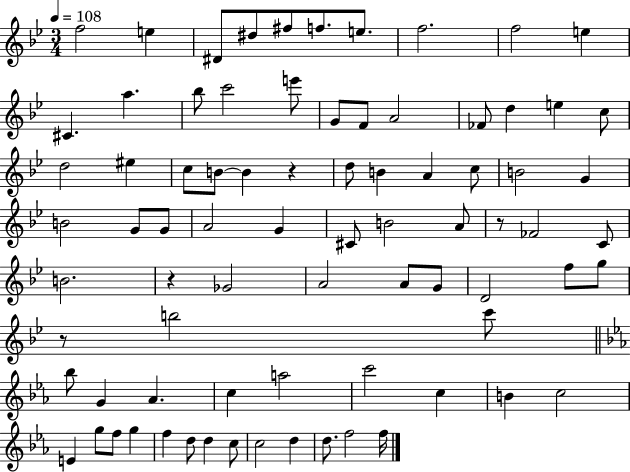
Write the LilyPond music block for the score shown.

{
  \clef treble
  \numericTimeSignature
  \time 3/4
  \key bes \major
  \tempo 4 = 108
  f''2 e''4 | dis'8 dis''8 fis''8 f''8. e''8. | f''2. | f''2 e''4 | \break cis'4. a''4. | bes''8 c'''2 e'''8 | g'8 f'8 a'2 | fes'8 d''4 e''4 c''8 | \break d''2 eis''4 | c''8 b'8~ b'4 r4 | d''8 b'4 a'4 c''8 | b'2 g'4 | \break b'2 g'8 g'8 | a'2 g'4 | cis'8 b'2 a'8 | r8 fes'2 c'8 | \break b'2. | r4 ges'2 | a'2 a'8 g'8 | d'2 f''8 g''8 | \break r8 b''2 c'''8 | \bar "||" \break \key ees \major bes''8 g'4 aes'4. | c''4 a''2 | c'''2 c''4 | b'4 c''2 | \break e'4 g''8 f''8 g''4 | f''4 d''8 d''4 c''8 | c''2 d''4 | d''8. f''2 f''16 | \break \bar "|."
}